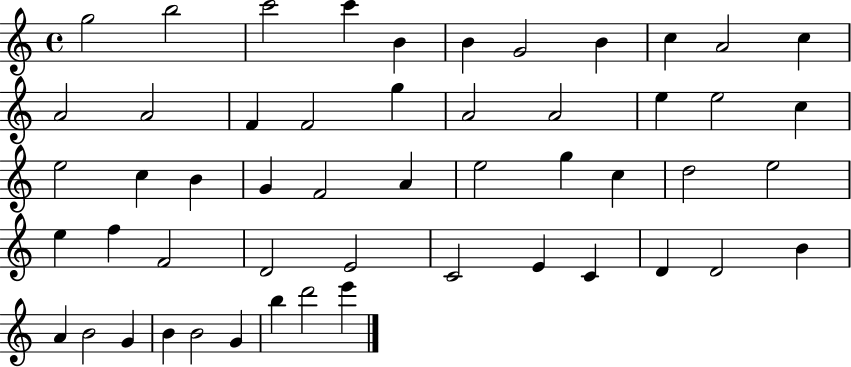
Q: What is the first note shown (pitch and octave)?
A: G5